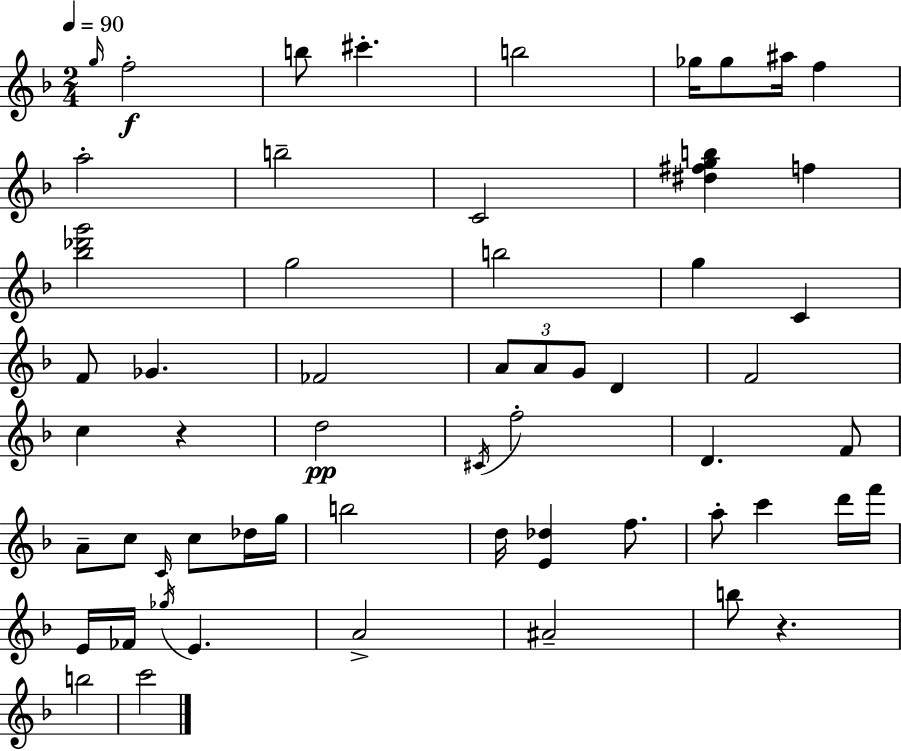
X:1
T:
M:2/4
L:1/8
Q:1/4=90
K:F
{g/2} !f!.f4 | =b .^c'3 | =b4 | _g/2 _g ^a/2 f2 |
.a4 | !tenuto!=b4 | C4 | [^d^fg=b]2 =f2 |
[b_d'g']4 | g4 | =b4 | g2 C2 |
F _G3 | _F4 | (3A A G D2 | F4 |
c2 z2 | !pp!d4 | {/^C/2} .f4 | D3 F |
!tenuto!A c {C/2} c _d/2 g/2 | =b4 | d/2 [E_d]2 f3/2 | .a c'2 d'/2 f'/2 |
E/2 _F/2 {/_g/2} E3 | !accent!A4 | !tenuto!^A4 | =b z3 |
=b4 | c'4 |]